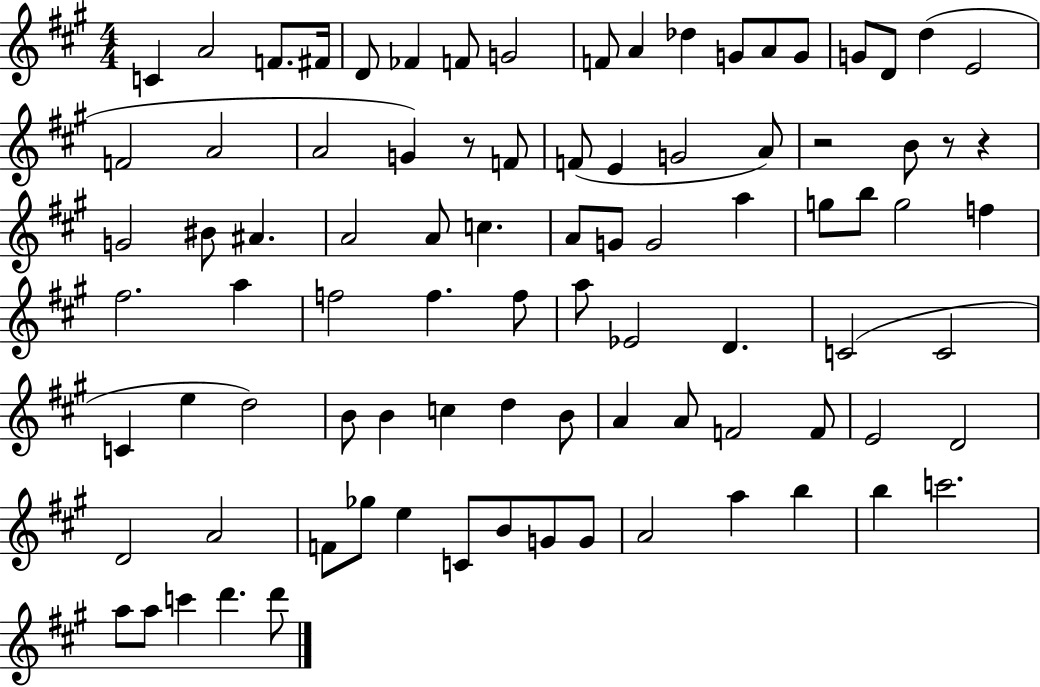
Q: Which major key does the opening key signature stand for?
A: A major